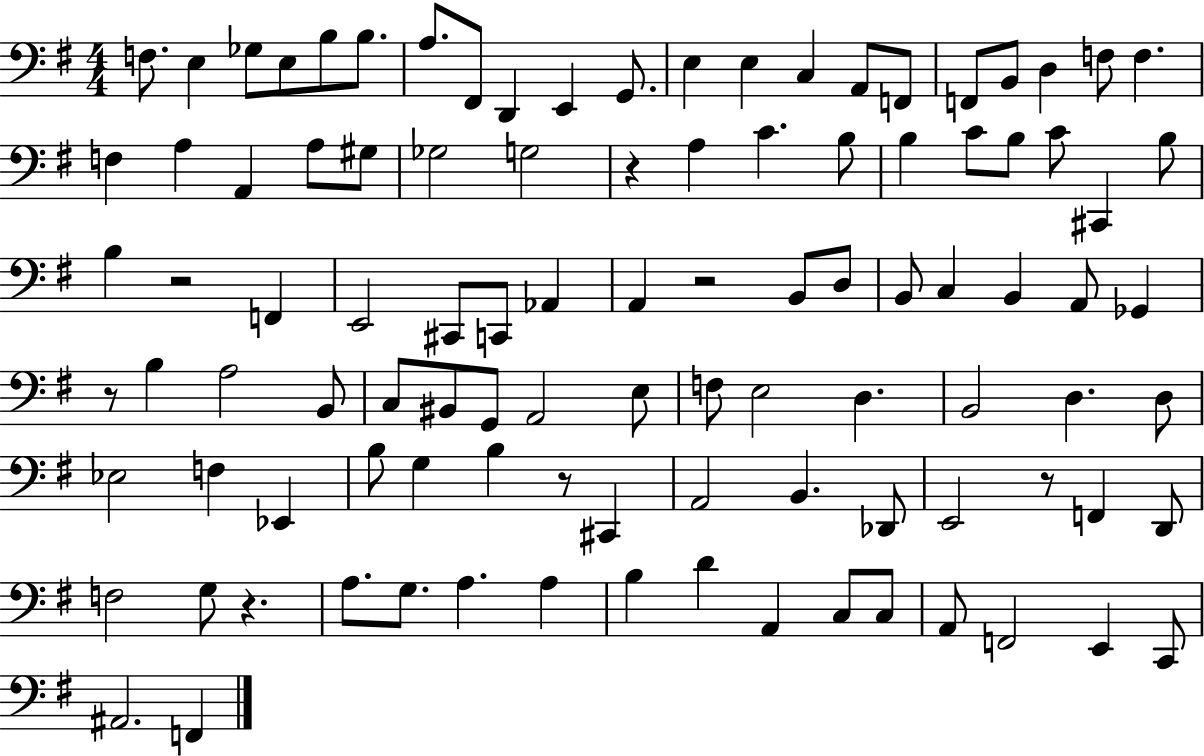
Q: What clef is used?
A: bass